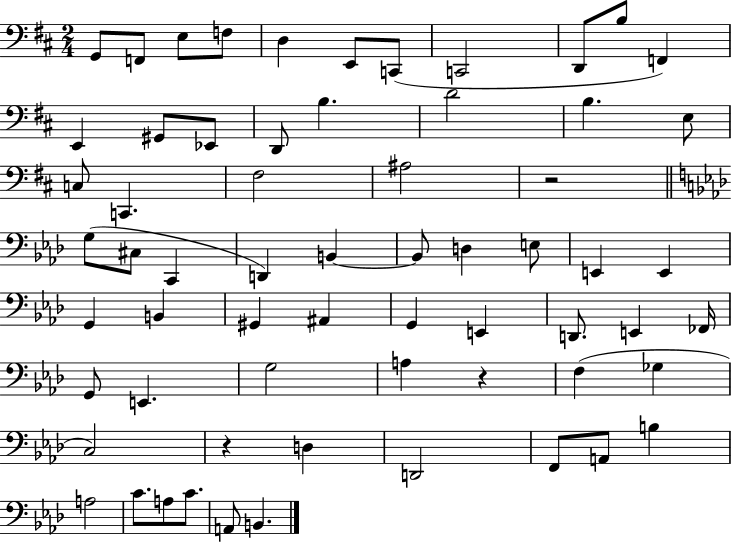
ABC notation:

X:1
T:
M:2/4
L:1/8
K:D clef=bass
G,, =F,, E, =F, | D,2 E,, (=C,, | =C,,4 | D,, B, =F,,2) |
E,,2 ^G,, _E,, | D,, B,3 | D4 | B,3 E, |
=C, =C,,3 | F,4 | ^A,4 | z4 ||
K:Ab clef=bass
(G, ^C, =C,,2 | =D,,2) =B,,2- | =B,, =D,2 =E, | =E,,2 =E,,2 |
G,,2 =B,,2 | ^G,,2 ^A,,2 | G,,2 =E,,2 | =D,,3/2 =E,,2 _F,,/2 |
G,, =E,,3 | G,4 | =A,2 z2 | (F,2 _G,2 |
C,4) | z2 =D,2 | =D,,4 | F,, =A,, =B,2 |
=A,4 | C3/2 =A, C3/2 | =A,, =B,,3 |]